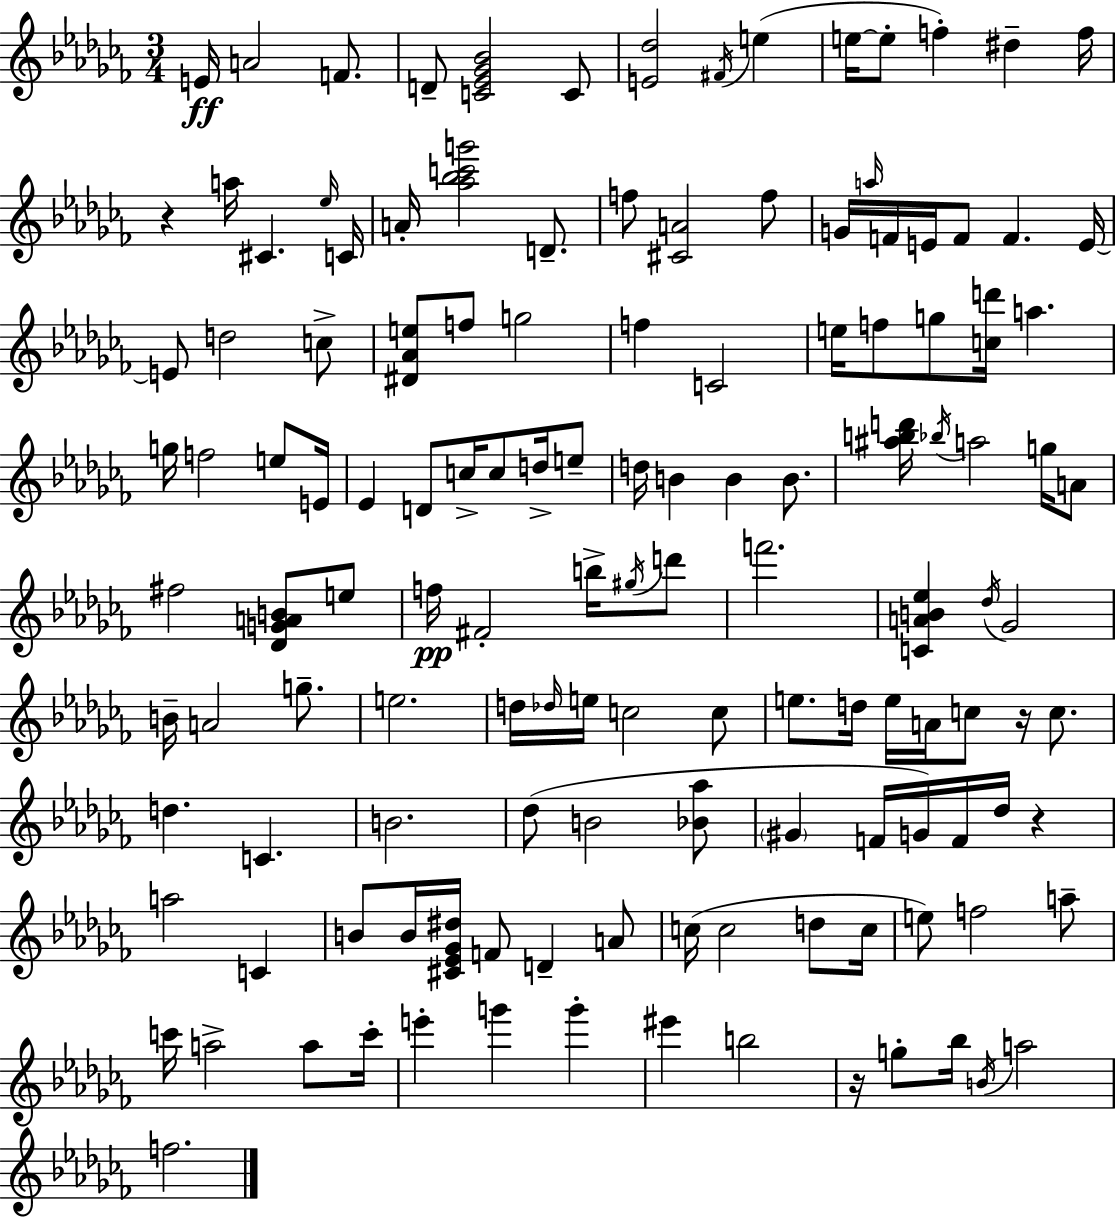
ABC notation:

X:1
T:
M:3/4
L:1/8
K:Abm
!ff!=E/2 =A4 =F3/2 | !tenuto!=D [=CEGB]4 =C | [=Ed]4 {/^F/2} (=e2 | =e/2- .=e .=f2) !tenuto!^d2 =f/2 |
z2 =a/2 ^C3 {e/2} =C/2 | .=A/2 [_ab=c'=g']4 !tenuto!=D3/2 | =f [^C=A]4 =f | =G/2 {=a/2} =F/2 =E/2 =F =F3 =E/2- |
=E =d4 !accent!=c | [^DA=e] =f =g4 | =f2 =C4 | =e/2 =f =g [=c=d']/2 =a3 |
=g/2 =f4 =e =E/2 | E2 =D !accent!=c/2 =c !accent!=d/2 !tenuto!=e | =d/2 =B2 =B2 =B3/2 | [^a=b=d']/2 {/_b/2} =a4 =g/2 =A |
^f4 [D=G=A=B] =e | !pp!=f/2 .^F4 !accent!=b/2 {/^g/2} =d' | =f'6 | [=C=A=Be]2 {/d/2} G4 |
!tenuto!=B/2 =A4 !tenuto!=g3/2 | =e6 | =d/2 {_d/2} =e/2 =c4 =c | =e3/2 =d/2 =e/2 =A/2 =c z/2 =c3/2 |
=d3 =C3 | =B6 | (d =B4 [_Ba] | ^G2 =F/2 =G/2) =F/2 d/2 z2 |
=a4 =C2 | =B =B/2 [^CEG^d]/2 =F !tenuto!=D2 =A | (=c/2 =c4 =d =c/2 | =e) =f4 !tenuto!=a |
=c'/2 !accent!=a4 =a .=c'/2 | .=e'2 =g'2 .=g'2 | ^e'2 =b4 | z/2 .=g b/2 {/=B/2} =a4 |
=f6 |]